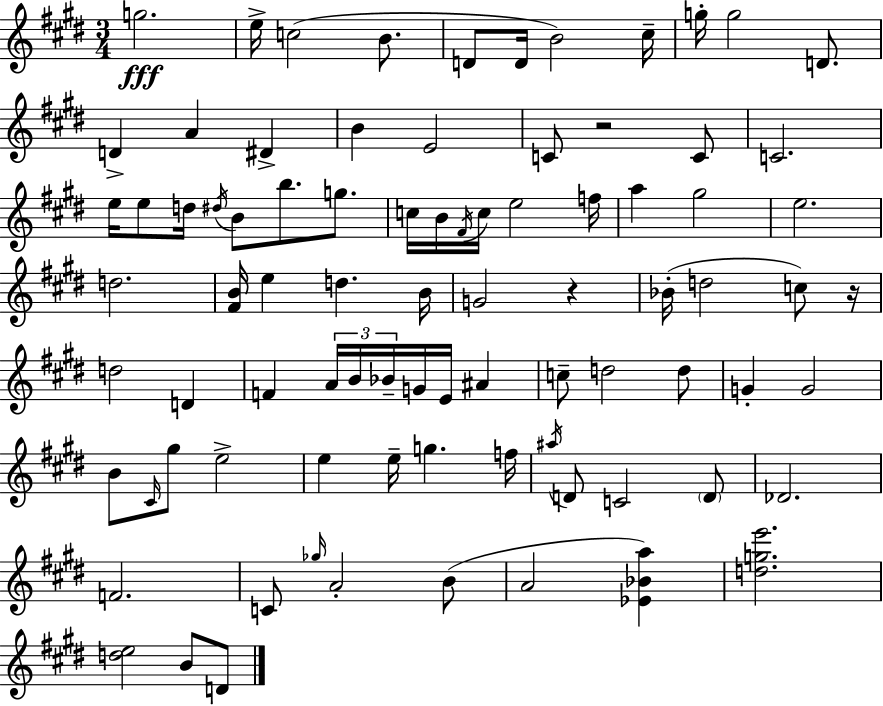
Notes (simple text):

G5/h. E5/s C5/h B4/e. D4/e D4/s B4/h C#5/s G5/s G5/h D4/e. D4/q A4/q D#4/q B4/q E4/h C4/e R/h C4/e C4/h. E5/s E5/e D5/s {D#5/s} B4/e B5/e. G5/e. C5/s B4/s {F#4/s} C5/s E5/h F5/s A5/q G#5/h E5/h. D5/h. [F#4,B4]/s E5/q D5/q. B4/s G4/h R/q Bb4/s D5/h C5/e R/s D5/h D4/q F4/q 3(A4/s B4/s Bb4/s) G4/s E4/s A#4/q C5/e D5/h D5/e G4/q G4/h B4/e {C#4/s} G#5/e E5/h E5/q E5/s G5/q. F5/s {A#5/s} D4/e C4/h D4/e Db4/h. F4/h. C4/e {Gb5/s} A4/h B4/e A4/h [Eb4,Bb4,A5]/q [D5,G5,E6]/h. [D5,E5]/h B4/e D4/e